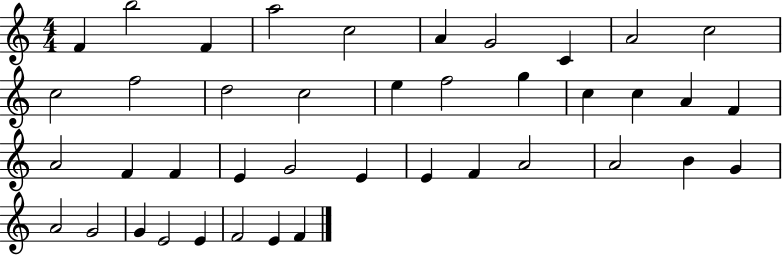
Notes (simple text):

F4/q B5/h F4/q A5/h C5/h A4/q G4/h C4/q A4/h C5/h C5/h F5/h D5/h C5/h E5/q F5/h G5/q C5/q C5/q A4/q F4/q A4/h F4/q F4/q E4/q G4/h E4/q E4/q F4/q A4/h A4/h B4/q G4/q A4/h G4/h G4/q E4/h E4/q F4/h E4/q F4/q